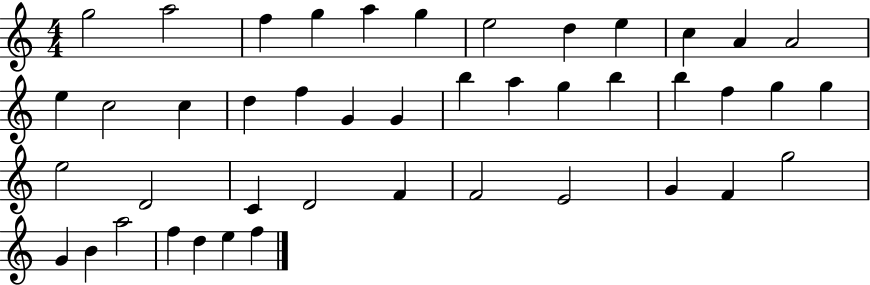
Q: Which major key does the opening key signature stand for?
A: C major